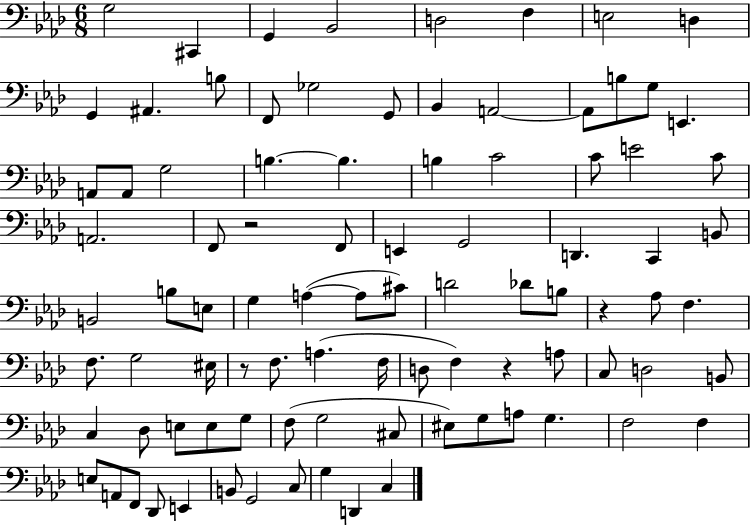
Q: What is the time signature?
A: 6/8